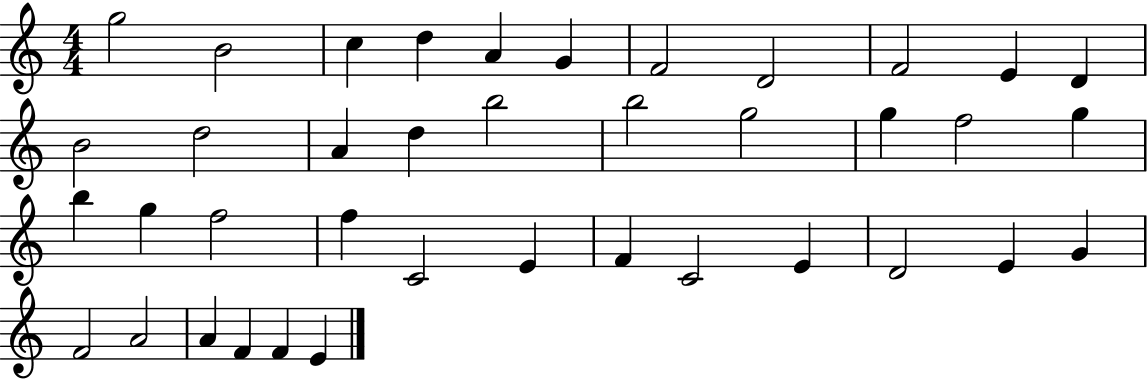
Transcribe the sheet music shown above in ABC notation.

X:1
T:
M:4/4
L:1/8
K:C
g4 B4 | c2 d2 A2 G2 | F4 D4 | F4 E2 D2 |
B4 d4 | A2 d2 b4 | b4 g4 | g2 f4 g2 |
b2 g2 f4 | f2 C4 E2 | F2 C4 E2 | D4 E2 G2 |
F4 A4 | A2 F2 F2 E2 |]